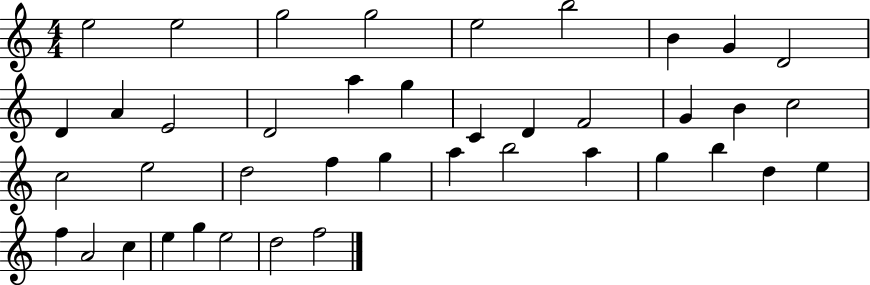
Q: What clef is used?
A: treble